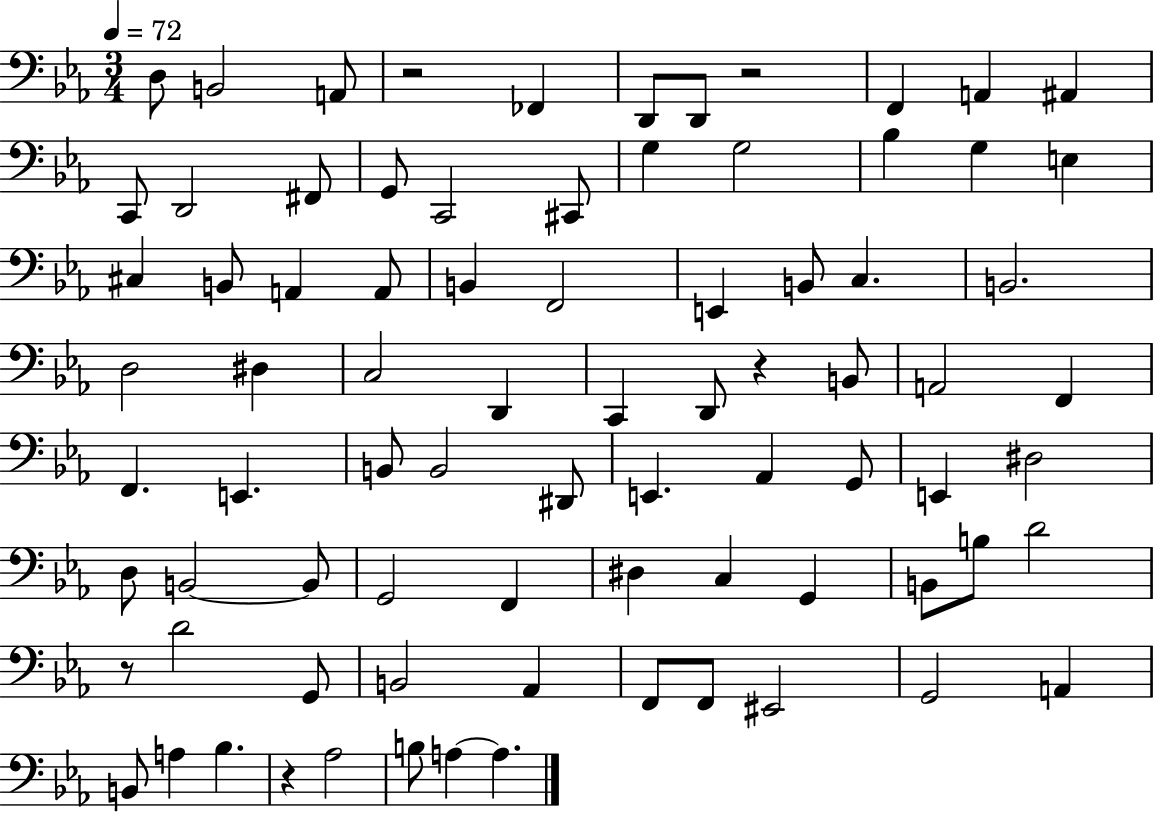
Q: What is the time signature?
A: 3/4